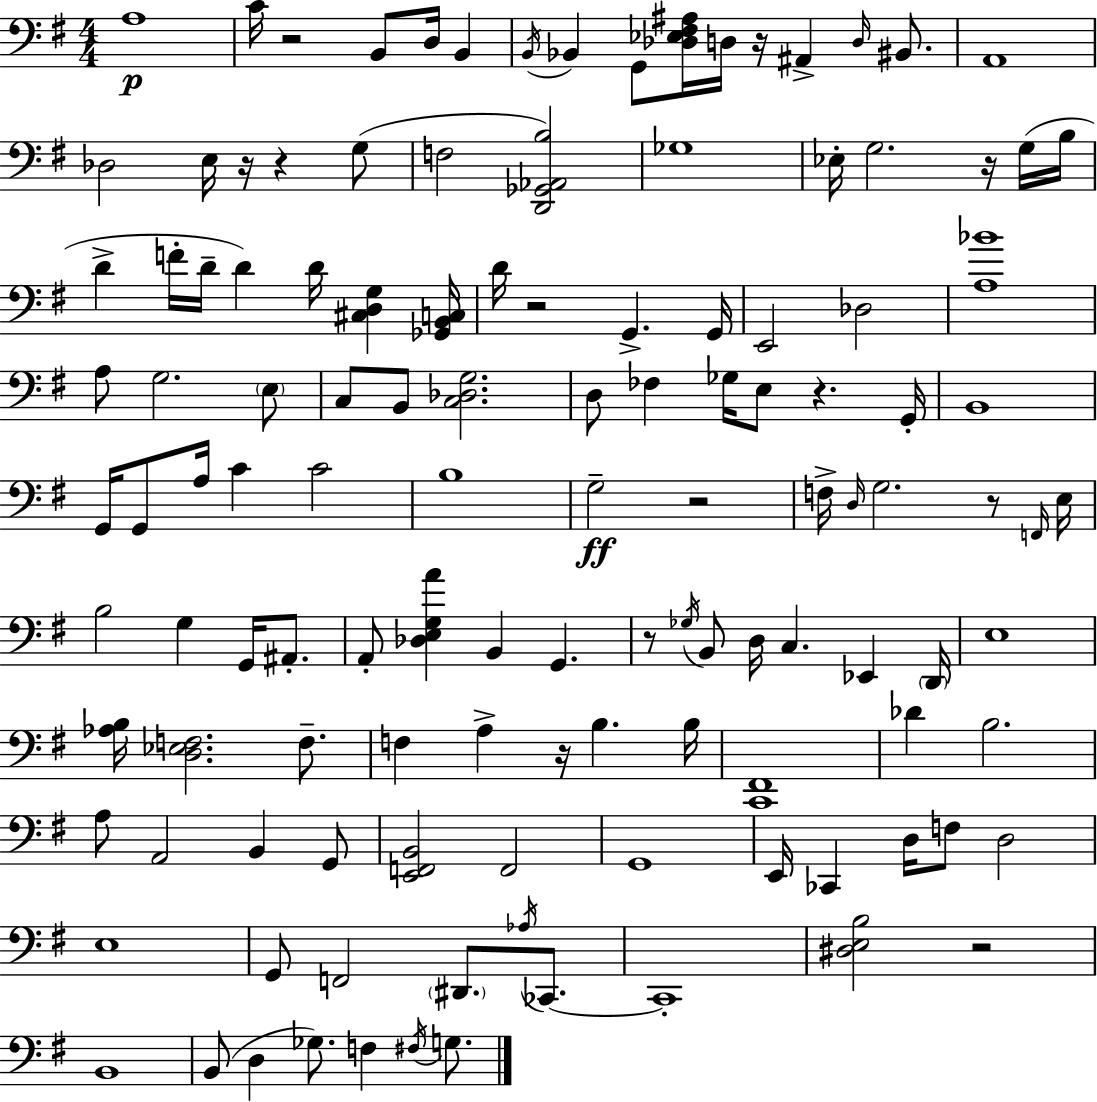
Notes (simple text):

A3/w C4/s R/h B2/e D3/s B2/q {B2/s} Bb2/q G2/e [Db3,Eb3,F#3,A#3]/s D3/s R/s A#2/q {D3/s} B#2/e. A2/w Db3/h E3/s R/s R/q G3/e F3/h [D2,Gb2,Ab2,B3]/h Gb3/w Eb3/s G3/h. R/s G3/s B3/s D4/q F4/s D4/s D4/q D4/s [C#3,D3,G3]/q [Gb2,B2,C3]/s D4/s R/h G2/q. G2/s E2/h Db3/h [A3,Bb4]/w A3/e G3/h. E3/e C3/e B2/e [C3,Db3,G3]/h. D3/e Fb3/q Gb3/s E3/e R/q. G2/s B2/w G2/s G2/e A3/s C4/q C4/h B3/w G3/h R/h F3/s {D3/s} G3/h. R/e {F2/s} E3/s B3/h G3/q G2/s A#2/e. A2/e [Db3,E3,G3,A4]/q B2/q G2/q. R/e {Gb3/s} B2/e D3/s C3/q. Eb2/q D2/s E3/w [Ab3,B3]/s [D3,Eb3,F3]/h. F3/e. F3/q A3/q R/s B3/q. B3/s [C2,F#2]/w Db4/q B3/h. A3/e A2/h B2/q G2/e [E2,F2,B2]/h F2/h G2/w E2/s Cb2/q D3/s F3/e D3/h E3/w G2/e F2/h D#2/e. {Ab3/s} Cb2/e. Cb2/w [D#3,E3,B3]/h R/h B2/w B2/e D3/q Gb3/e. F3/q {F#3/s} G3/e.